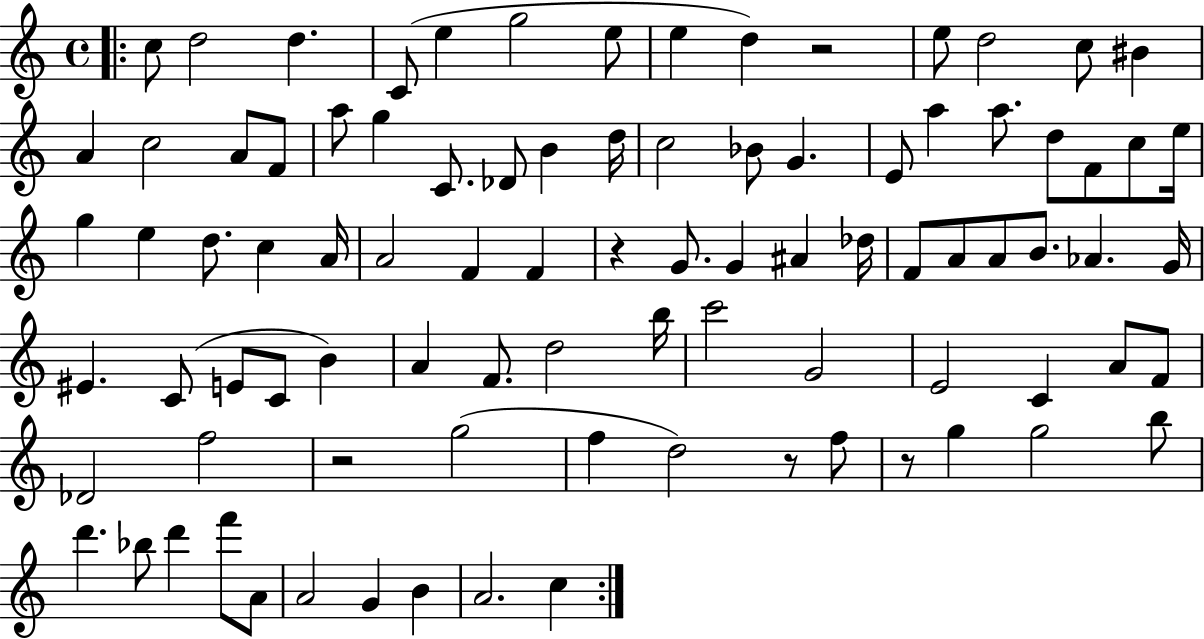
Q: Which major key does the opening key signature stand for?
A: C major